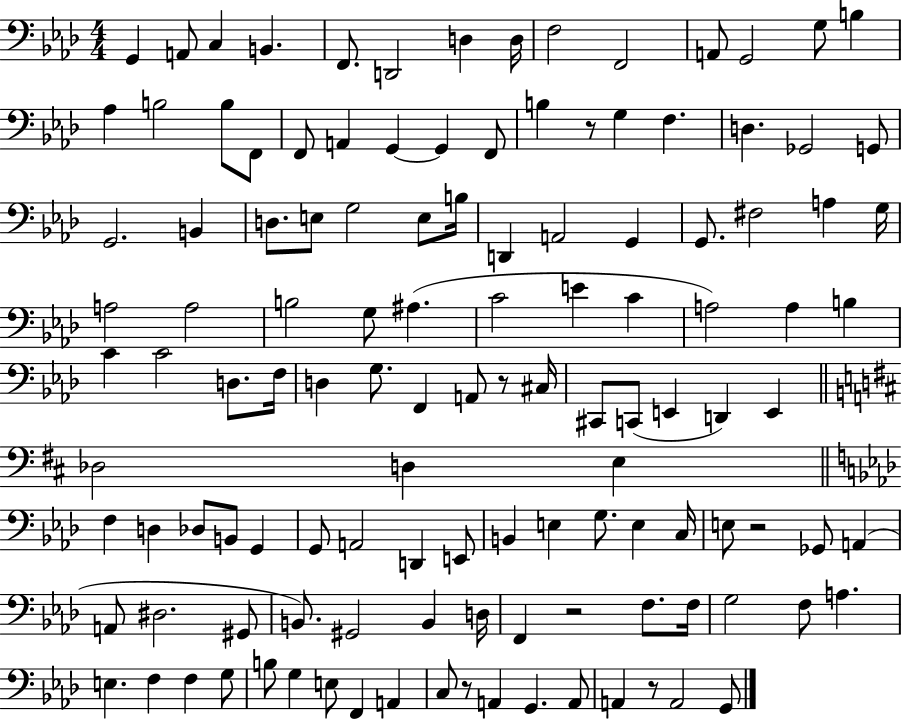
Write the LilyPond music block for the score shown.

{
  \clef bass
  \numericTimeSignature
  \time 4/4
  \key aes \major
  g,4 a,8 c4 b,4. | f,8. d,2 d4 d16 | f2 f,2 | a,8 g,2 g8 b4 | \break aes4 b2 b8 f,8 | f,8 a,4 g,4~ g,4 f,8 | b4 r8 g4 f4. | d4. ges,2 g,8 | \break g,2. b,4 | d8. e8 g2 e8 b16 | d,4 a,2 g,4 | g,8. fis2 a4 g16 | \break a2 a2 | b2 g8 ais4.( | c'2 e'4 c'4 | a2) a4 b4 | \break c'4 c'2 d8. f16 | d4 g8. f,4 a,8 r8 cis16 | cis,8 c,8( e,4 d,4) e,4 | \bar "||" \break \key b \minor des2 d4 e4 | \bar "||" \break \key f \minor f4 d4 des8 b,8 g,4 | g,8 a,2 d,4 e,8 | b,4 e4 g8. e4 c16 | e8 r2 ges,8 a,4( | \break a,8 dis2. gis,8 | b,8.) gis,2 b,4 d16 | f,4 r2 f8. f16 | g2 f8 a4. | \break e4. f4 f4 g8 | b8 g4 e8 f,4 a,4 | c8 r8 a,4 g,4. a,8 | a,4 r8 a,2 g,8 | \break \bar "|."
}